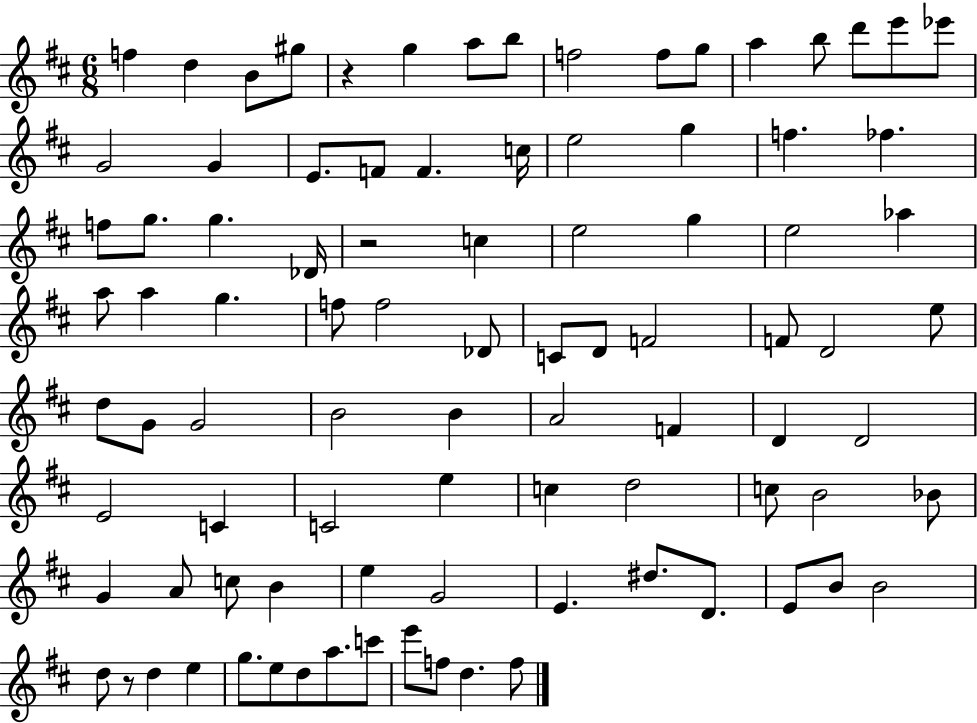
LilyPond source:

{
  \clef treble
  \numericTimeSignature
  \time 6/8
  \key d \major
  f''4 d''4 b'8 gis''8 | r4 g''4 a''8 b''8 | f''2 f''8 g''8 | a''4 b''8 d'''8 e'''8 ees'''8 | \break g'2 g'4 | e'8. f'8 f'4. c''16 | e''2 g''4 | f''4. fes''4. | \break f''8 g''8. g''4. des'16 | r2 c''4 | e''2 g''4 | e''2 aes''4 | \break a''8 a''4 g''4. | f''8 f''2 des'8 | c'8 d'8 f'2 | f'8 d'2 e''8 | \break d''8 g'8 g'2 | b'2 b'4 | a'2 f'4 | d'4 d'2 | \break e'2 c'4 | c'2 e''4 | c''4 d''2 | c''8 b'2 bes'8 | \break g'4 a'8 c''8 b'4 | e''4 g'2 | e'4. dis''8. d'8. | e'8 b'8 b'2 | \break d''8 r8 d''4 e''4 | g''8. e''8 d''8 a''8. c'''8 | e'''8 f''8 d''4. f''8 | \bar "|."
}